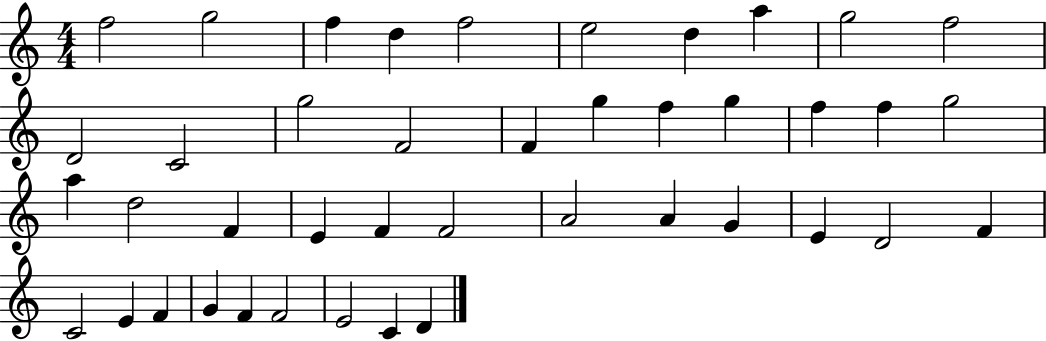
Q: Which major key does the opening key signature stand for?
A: C major